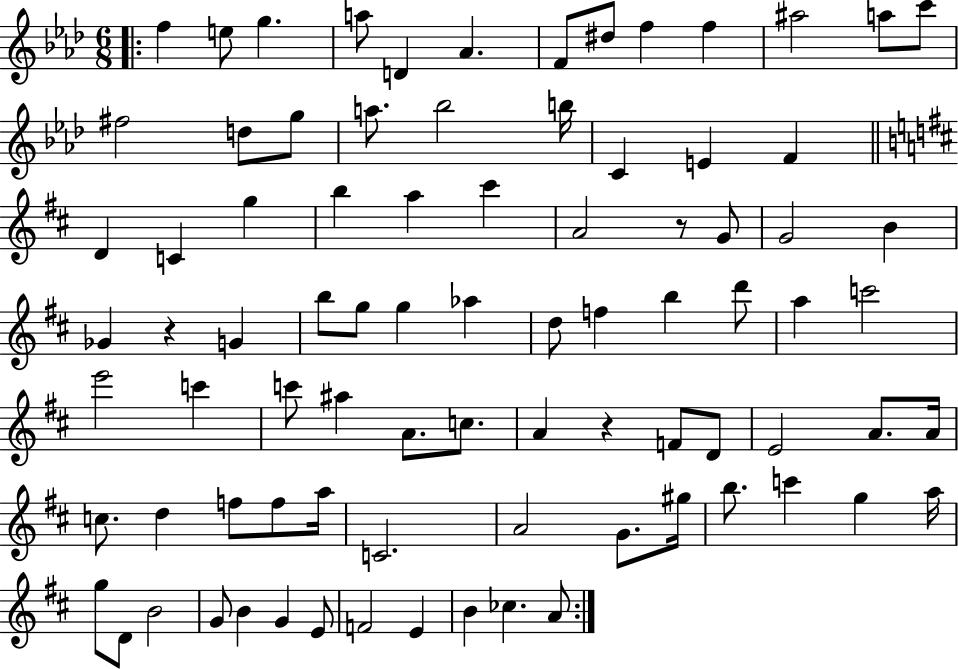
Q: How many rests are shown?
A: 3